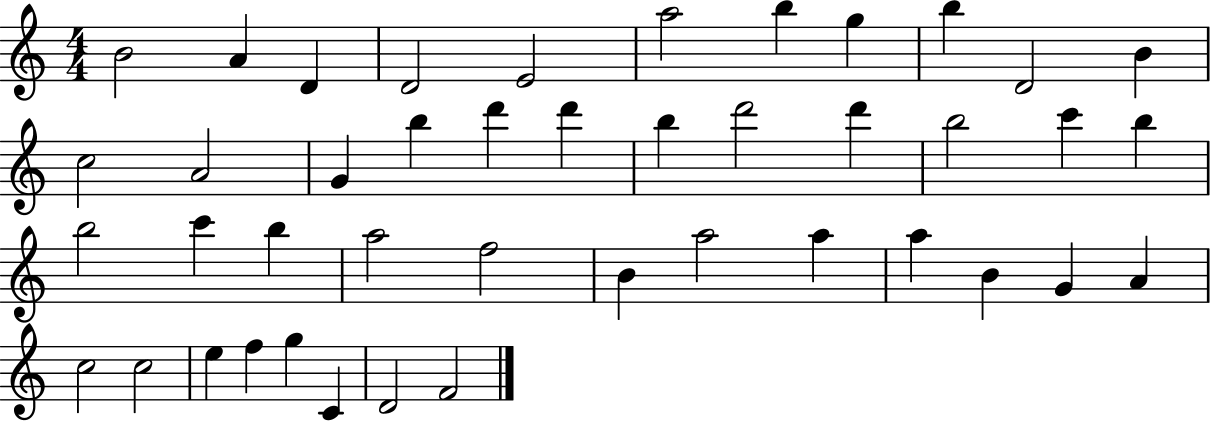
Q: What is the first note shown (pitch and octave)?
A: B4